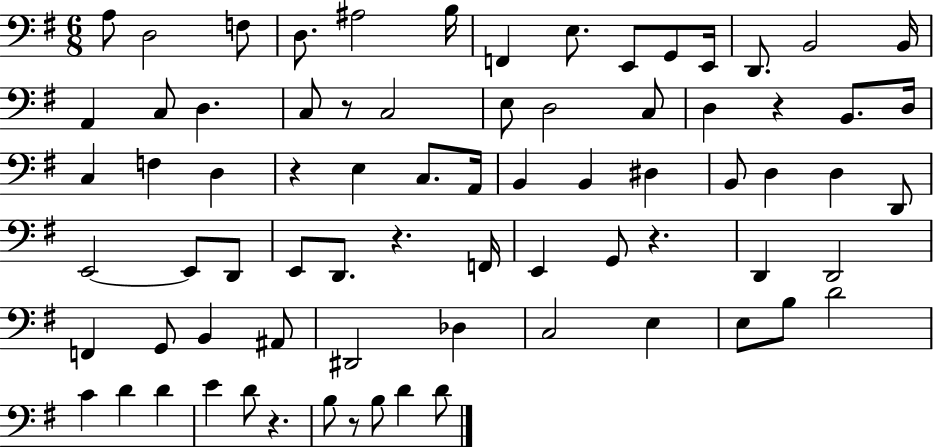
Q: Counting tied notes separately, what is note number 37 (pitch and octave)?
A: D3